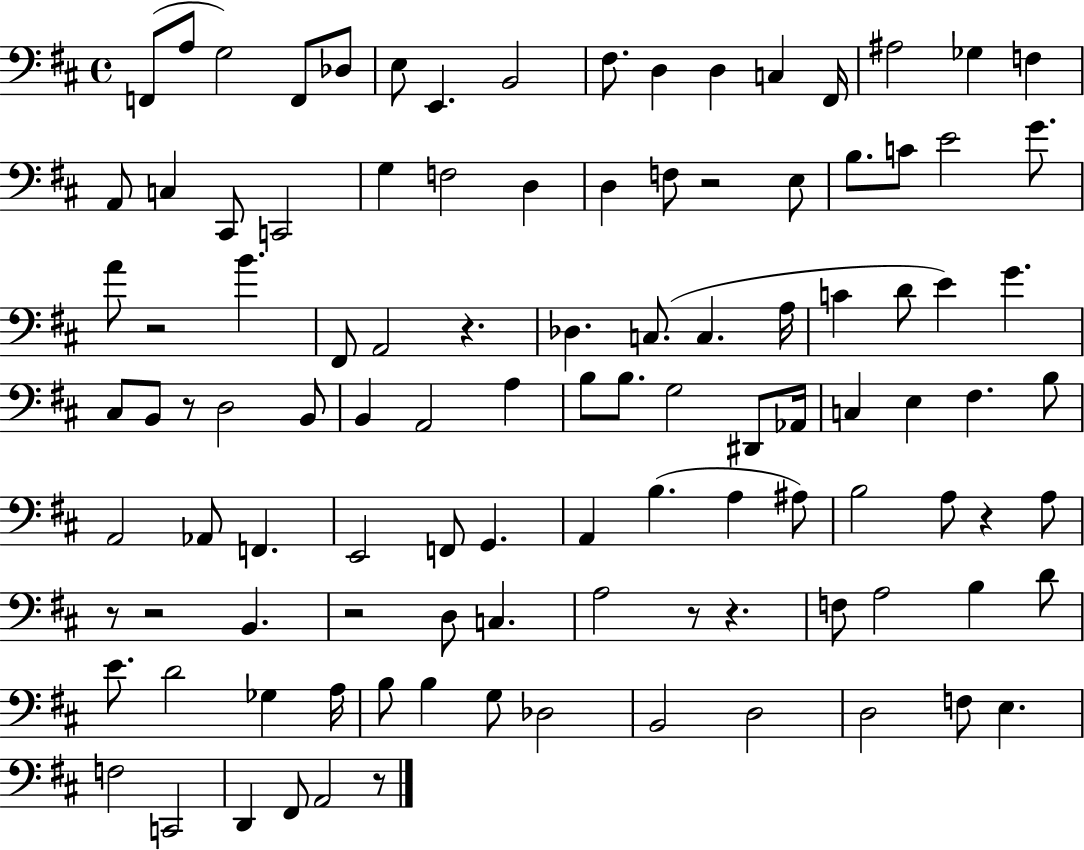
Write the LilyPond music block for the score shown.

{
  \clef bass
  \time 4/4
  \defaultTimeSignature
  \key d \major
  f,8( a8 g2) f,8 des8 | e8 e,4. b,2 | fis8. d4 d4 c4 fis,16 | ais2 ges4 f4 | \break a,8 c4 cis,8 c,2 | g4 f2 d4 | d4 f8 r2 e8 | b8. c'8 e'2 g'8. | \break a'8 r2 b'4. | fis,8 a,2 r4. | des4. c8.( c4. a16 | c'4 d'8 e'4) g'4. | \break cis8 b,8 r8 d2 b,8 | b,4 a,2 a4 | b8 b8. g2 dis,8 aes,16 | c4 e4 fis4. b8 | \break a,2 aes,8 f,4. | e,2 f,8 g,4. | a,4 b4.( a4 ais8) | b2 a8 r4 a8 | \break r8 r2 b,4. | r2 d8 c4. | a2 r8 r4. | f8 a2 b4 d'8 | \break e'8. d'2 ges4 a16 | b8 b4 g8 des2 | b,2 d2 | d2 f8 e4. | \break f2 c,2 | d,4 fis,8 a,2 r8 | \bar "|."
}